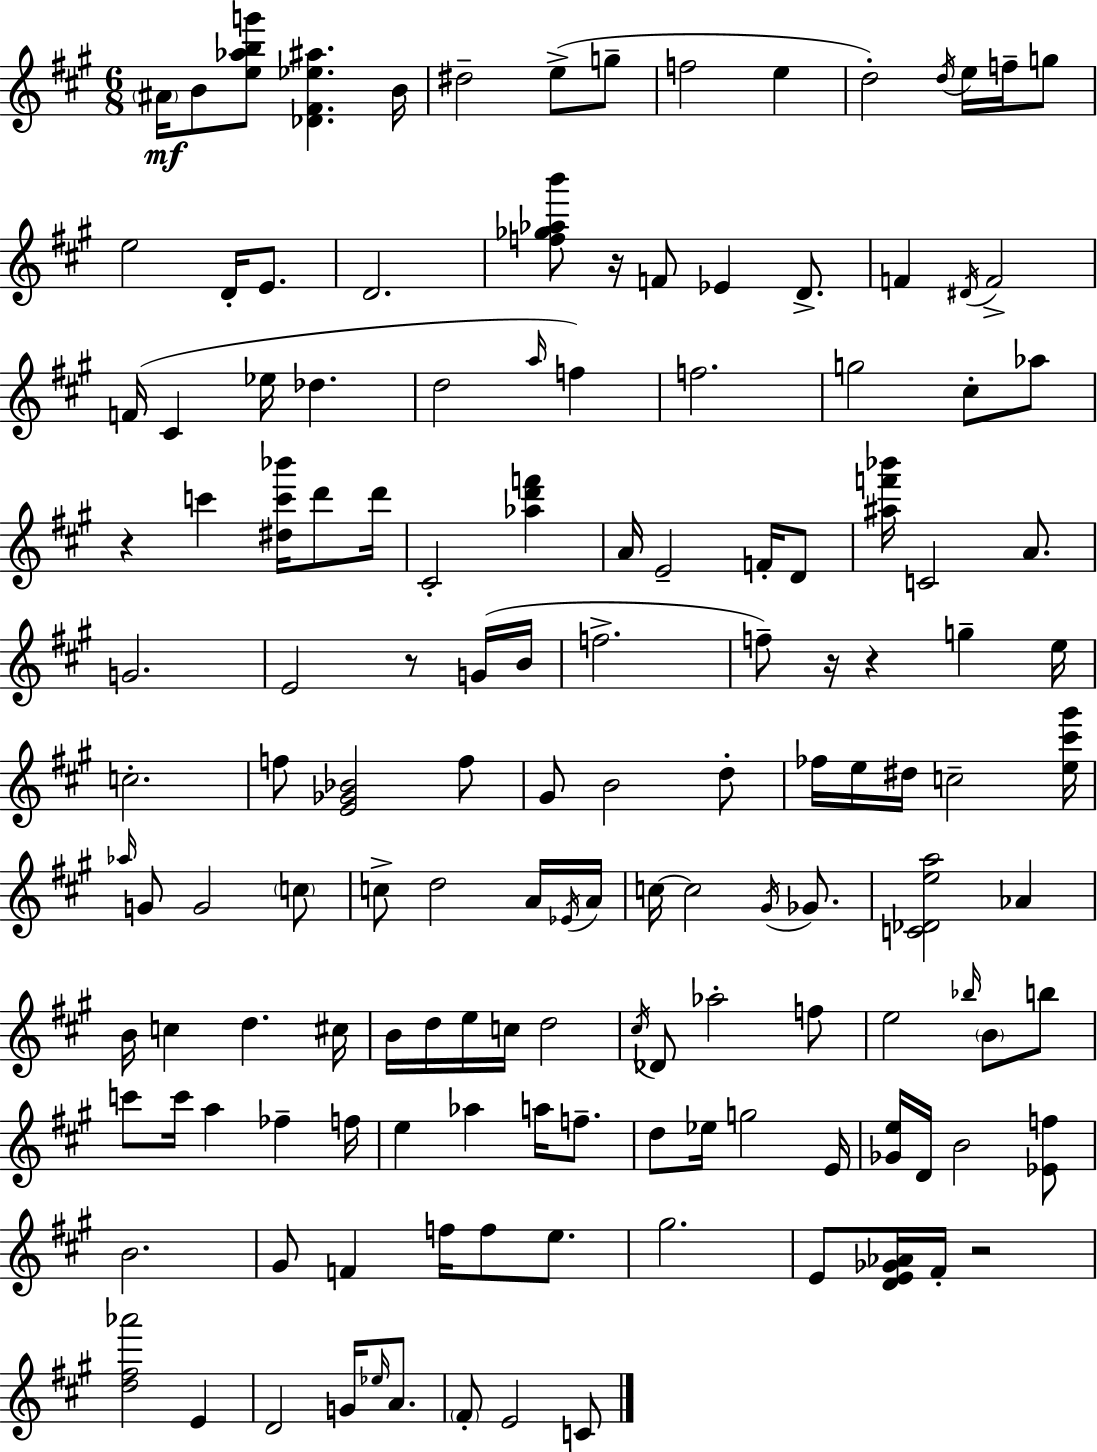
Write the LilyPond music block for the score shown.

{
  \clef treble
  \numericTimeSignature
  \time 6/8
  \key a \major
  \parenthesize ais'16\mf b'8 <e'' aes'' b'' g'''>8 <des' fis' ees'' ais''>4. b'16 | dis''2-- e''8->( g''8-- | f''2 e''4 | d''2-.) \acciaccatura { d''16 } e''16 f''16-- g''8 | \break e''2 d'16-. e'8. | d'2. | <f'' ges'' aes'' b'''>8 r16 f'8 ees'4 d'8.-> | f'4 \acciaccatura { dis'16 } f'2-> | \break f'16( cis'4 ees''16 des''4. | d''2 \grace { a''16 }) f''4 | f''2. | g''2 cis''8-. aes''8 | \break r4 c'''4 <dis'' c''' bes'''>16 d'''8 d'''16 | cis'2-. <aes'' d''' f'''>4 | a'16 e'2-- f'16-. d'8 | <ais'' f''' bes'''>16 c'2 a'8. | \break g'2. | e'2 r8 g'16( b'16 | f''2.-> | f''8--) r16 r4 g''4-- e''16 | \break c''2.-. | f''8 <e' ges' bes'>2 f''8 | gis'8 b'2 d''8-. | fes''16 e''16 dis''16 c''2-- <e'' cis''' gis'''>16 | \break \grace { aes''16 } g'8 g'2 \parenthesize c''8 | c''8-> d''2 a'16 \acciaccatura { ees'16 } a'16 | c''16~ c''2 \acciaccatura { gis'16 } ges'8. | <c' des' e'' a''>2 aes'4 | \break b'16 c''4 d''4. cis''16 | b'16 d''16 e''16 c''16 d''2 | \acciaccatura { cis''16 } des'8 aes''2-. f''8 | e''2 \grace { bes''16 } \parenthesize b'8 b''8 | \break c'''8 c'''16 a''4 fes''4-- f''16 | e''4 aes''4 a''16 f''8.-- | d''8 ees''16 g''2 e'16 | <ges' e''>16 d'16 b'2 <ees' f''>8 | \break b'2. | gis'8 f'4 f''16 f''8 e''8. | gis''2. | e'8 <d' e' ges' aes'>16 fis'16-. r2 | \break <d'' fis'' aes'''>2 e'4 | d'2 g'16 \grace { ees''16 } a'8. | \parenthesize fis'8-. e'2 c'8 | \bar "|."
}